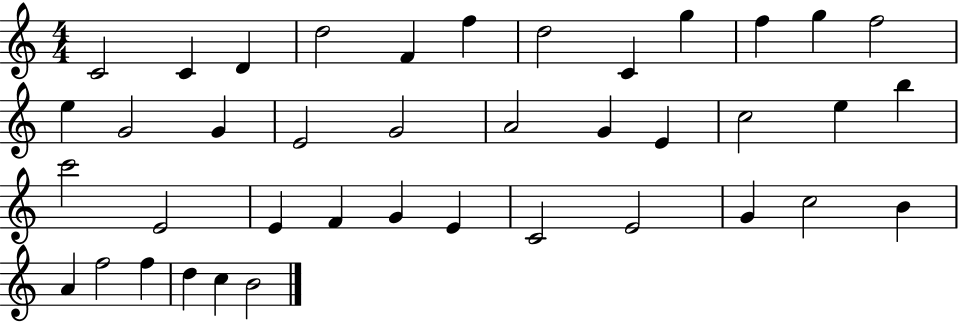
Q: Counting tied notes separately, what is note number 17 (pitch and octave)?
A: G4